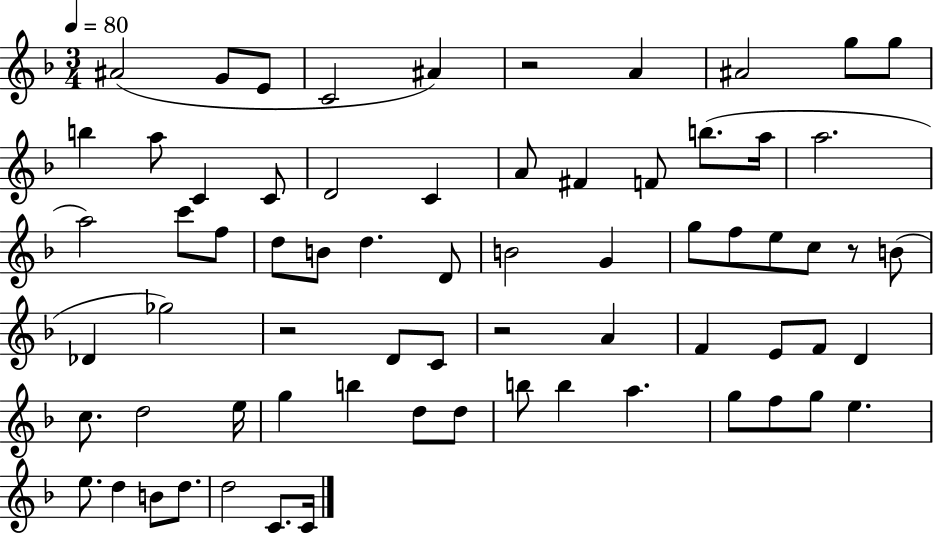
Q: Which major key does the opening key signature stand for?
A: F major